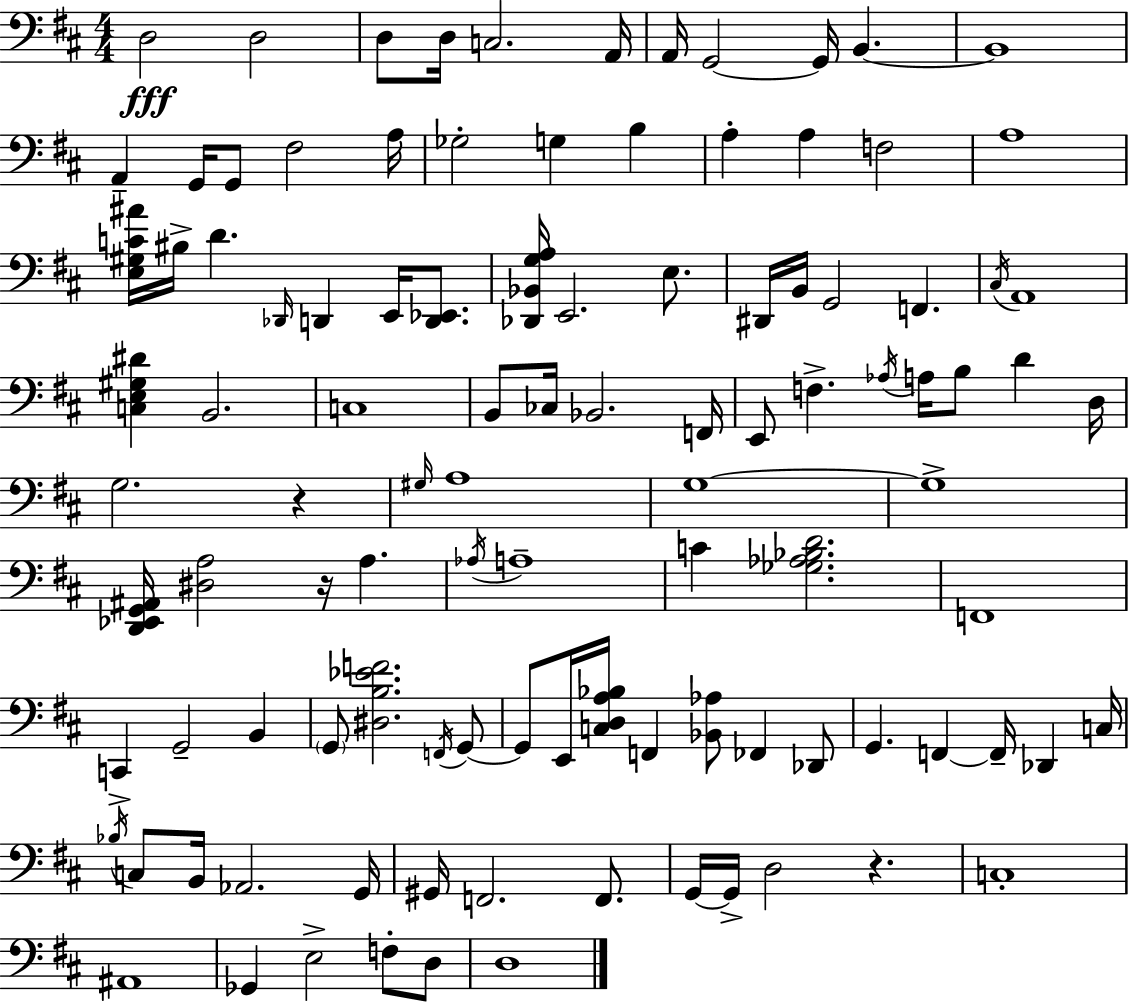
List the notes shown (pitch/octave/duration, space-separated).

D3/h D3/h D3/e D3/s C3/h. A2/s A2/s G2/h G2/s B2/q. B2/w A2/q G2/s G2/e F#3/h A3/s Gb3/h G3/q B3/q A3/q A3/q F3/h A3/w [E3,G#3,C4,A#4]/s B#3/s D4/q. {Db2/s} D2/q E2/s [D2,Eb2]/e. [Db2,Bb2,G3,A3]/s E2/h. E3/e. D#2/s B2/s G2/h F2/q. {C#3/s} A2/w [C3,E3,G#3,D#4]/q B2/h. C3/w B2/e Cb3/s Bb2/h. F2/s E2/e F3/q. {Ab3/s} A3/s B3/e D4/q D3/s G3/h. R/q {G#3/s} A3/w G3/w G3/w [D2,Eb2,G2,A#2]/s [D#3,A3]/h R/s A3/q. {Ab3/s} A3/w C4/q [Gb3,Ab3,Bb3,D4]/h. F2/w C2/q G2/h B2/q G2/e [D#3,B3,Eb4,F4]/h. {F2/s} G2/e G2/e E2/s [C3,D3,A3,Bb3]/s F2/q [Bb2,Ab3]/e Fb2/q Db2/e G2/q. F2/q F2/s Db2/q C3/s {Bb3/s} C3/e B2/s Ab2/h. G2/s G#2/s F2/h. F2/e. G2/s G2/s D3/h R/q. C3/w A#2/w Gb2/q E3/h F3/e D3/e D3/w